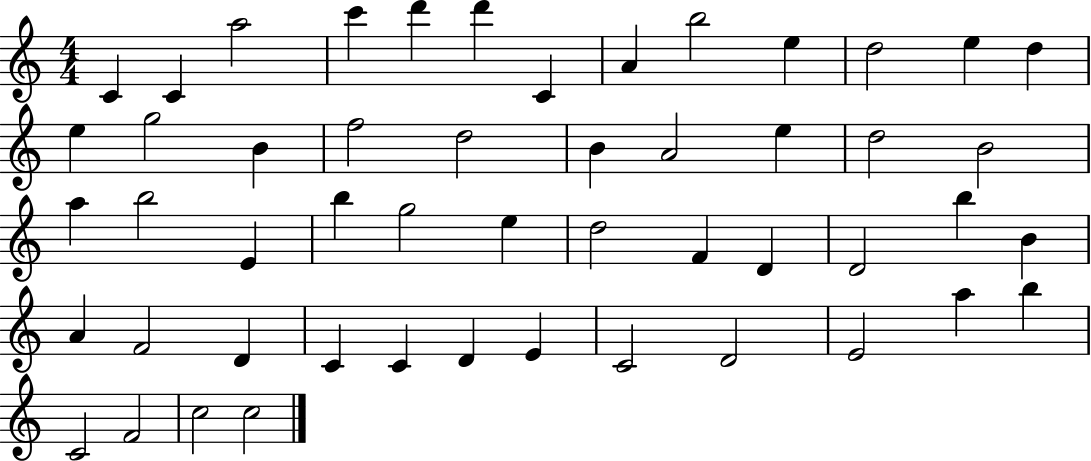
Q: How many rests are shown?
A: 0